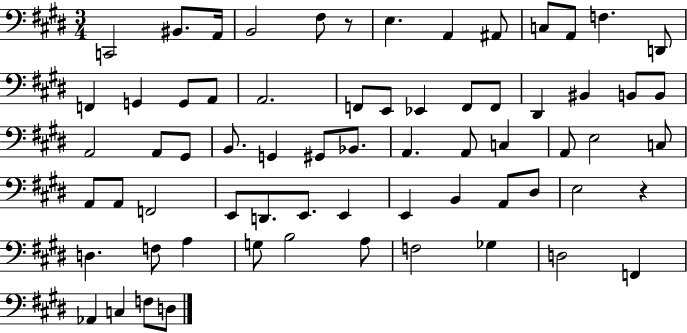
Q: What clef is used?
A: bass